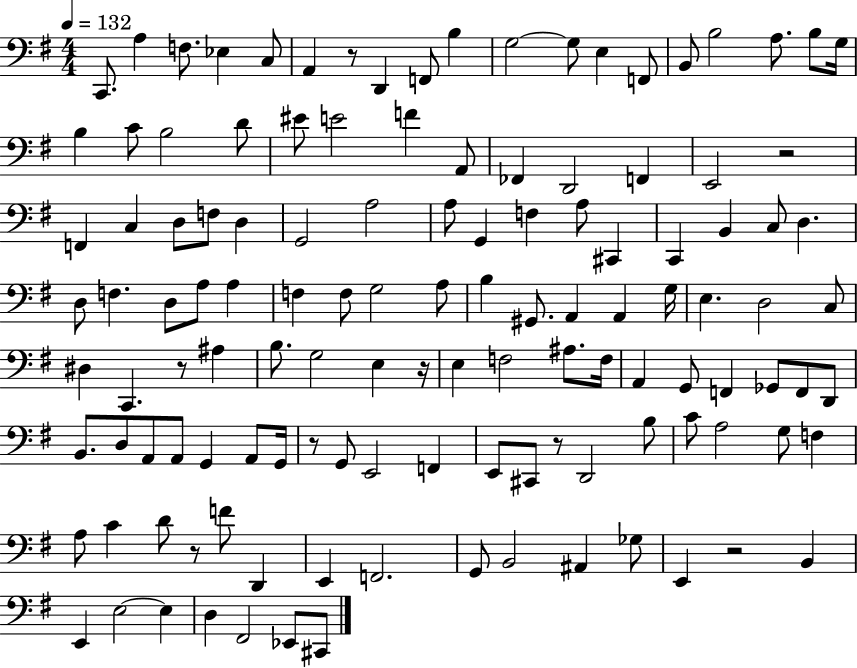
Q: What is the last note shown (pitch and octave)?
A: C#2